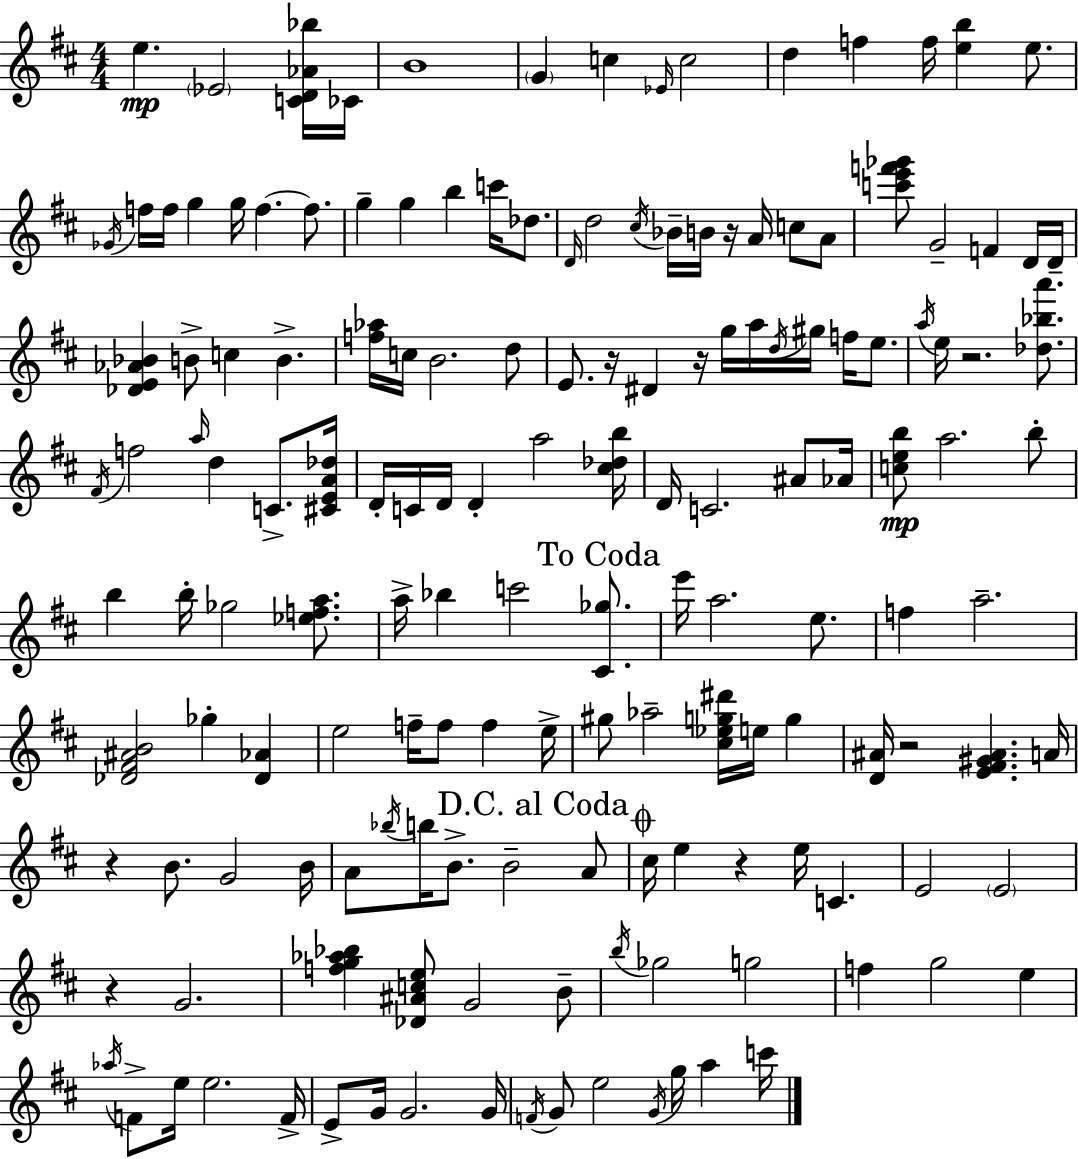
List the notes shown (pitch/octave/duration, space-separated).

E5/q. Eb4/h [C4,D4,Ab4,Bb5]/s Cb4/s B4/w G4/q C5/q {Eb4/s} C5/h D5/q F5/q F5/s [E5,B5]/q E5/e. {Gb4/s} F5/s F5/s G5/q G5/s F5/q. F5/e. G5/q G5/q B5/q C6/s Db5/e. {D4/s} D5/h {C#5/s} Bb4/s B4/s R/s A4/s C5/e A4/e [C6,E6,F6,Gb6]/e G4/h F4/q D4/s D4/s [Db4,E4,Ab4,Bb4]/q B4/e C5/q B4/q. [F5,Ab5]/s C5/s B4/h. D5/e E4/e. R/s D#4/q R/s G5/s A5/s {D5/s} G#5/s F5/s E5/e. {A5/s} E5/s R/h. [Db5,Bb5,A6]/e. {F#4/s} F5/h {A5/s} D5/q C4/e. [C#4,E4,A4,Db5]/s D4/s C4/s D4/s D4/q A5/h [C#5,Db5,B5]/s D4/s C4/h. A#4/e Ab4/s [C5,E5,B5]/e A5/h. B5/e B5/q B5/s Gb5/h [Eb5,F5,A5]/e. A5/s Bb5/q C6/h [C#4,Gb5]/e. E6/s A5/h. E5/e. F5/q A5/h. [Db4,F#4,A#4,B4]/h Gb5/q [Db4,Ab4]/q E5/h F5/s F5/e F5/q E5/s G#5/e Ab5/h [C#5,Eb5,G5,D#6]/s E5/s G5/q [D4,A#4]/s R/h [E4,F#4,G#4,A#4]/q. A4/s R/q B4/e. G4/h B4/s A4/e {Bb5/s} B5/s B4/e. B4/h A4/e C#5/s E5/q R/q E5/s C4/q. E4/h E4/h R/q G4/h. [F5,G5,Ab5,Bb5]/q [Db4,A#4,C5,E5]/e G4/h B4/e {B5/s} Gb5/h G5/h F5/q G5/h E5/q {Ab5/s} F4/e E5/s E5/h. F4/s E4/e G4/s G4/h. G4/s {F4/s} G4/e E5/h {G4/s} G5/s A5/q C6/s